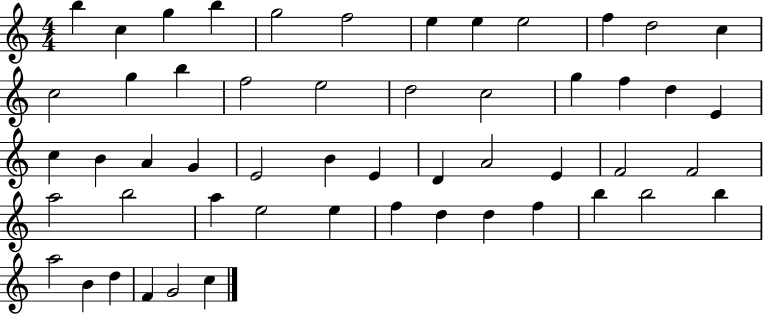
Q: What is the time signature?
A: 4/4